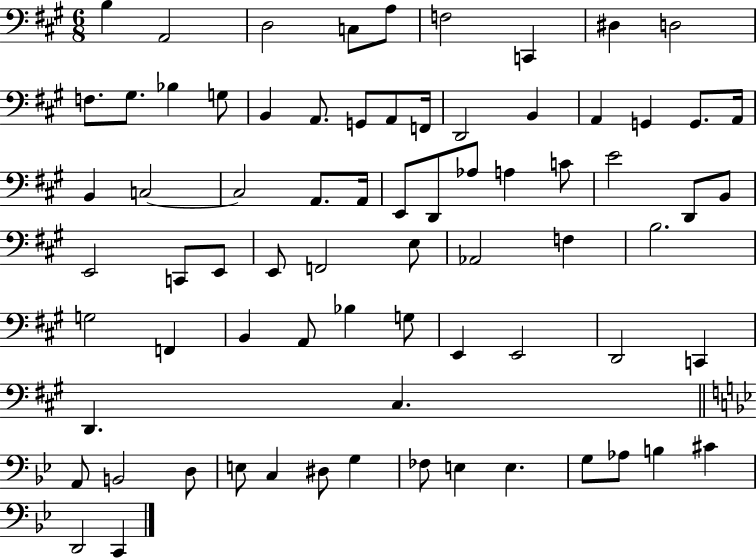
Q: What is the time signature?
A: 6/8